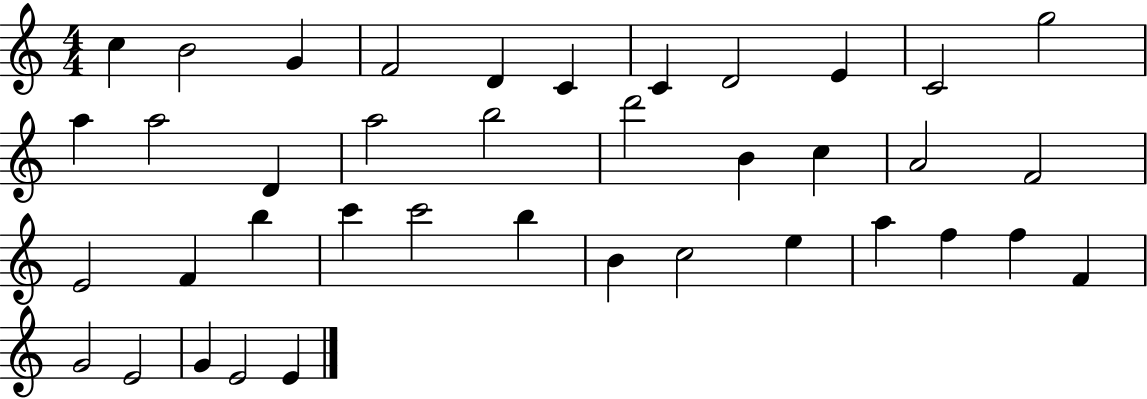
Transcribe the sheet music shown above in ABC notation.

X:1
T:
M:4/4
L:1/8
K:C
c2 B4 G2 | F4 D2 C2 | C2 D4 E2 | C4 g4 |
a2 a4 D2 | a4 b4 | d'4 B2 c2 | A4 F4 |
E4 F2 b2 | c'2 c'4 b2 | B2 c4 e2 | a2 f2 f2 F2 |
G4 E4 | G2 E4 E2 |]